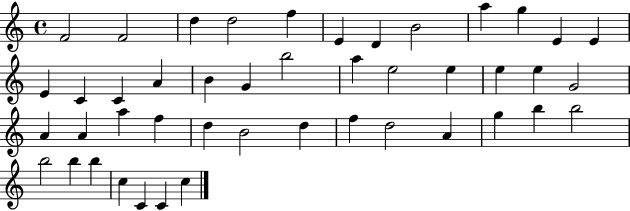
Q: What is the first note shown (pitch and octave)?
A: F4